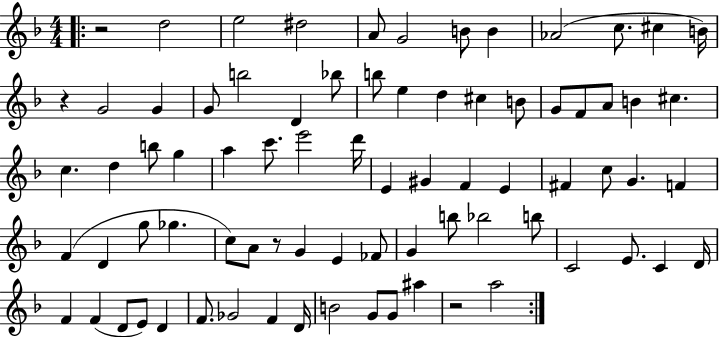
R/h D5/h E5/h D#5/h A4/e G4/h B4/e B4/q Ab4/h C5/e. C#5/q B4/s R/q G4/h G4/q G4/e B5/h D4/q Bb5/e B5/e E5/q D5/q C#5/q B4/e G4/e F4/e A4/e B4/q C#5/q. C5/q. D5/q B5/e G5/q A5/q C6/e. E6/h D6/s E4/q G#4/q F4/q E4/q F#4/q C5/e G4/q. F4/q F4/q D4/q G5/e Gb5/q. C5/e A4/e R/e G4/q E4/q Fb4/e G4/q B5/e Bb5/h B5/e C4/h E4/e. C4/q D4/s F4/q F4/q D4/e E4/e D4/q F4/e. Gb4/h F4/q D4/s B4/h G4/e G4/e A#5/q R/h A5/h